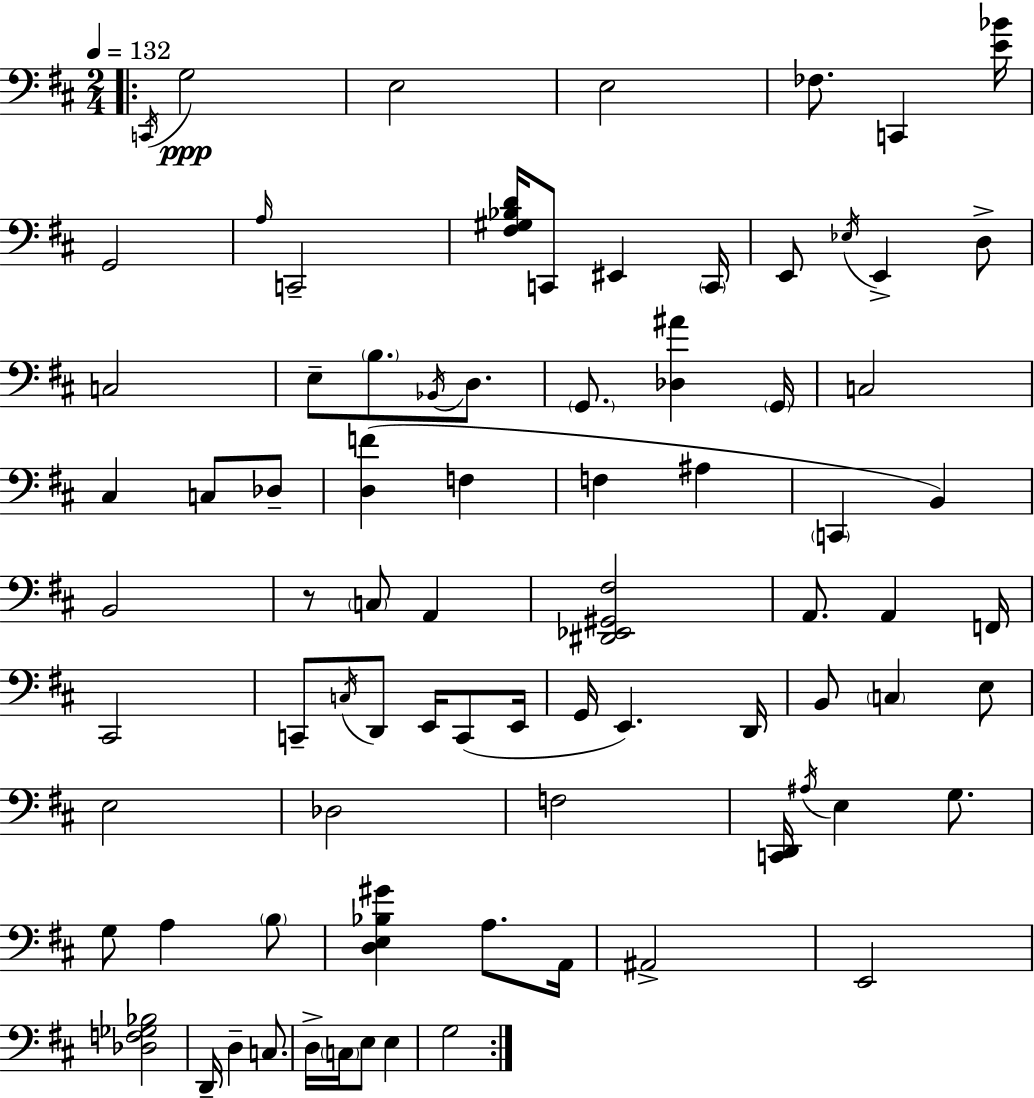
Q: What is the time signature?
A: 2/4